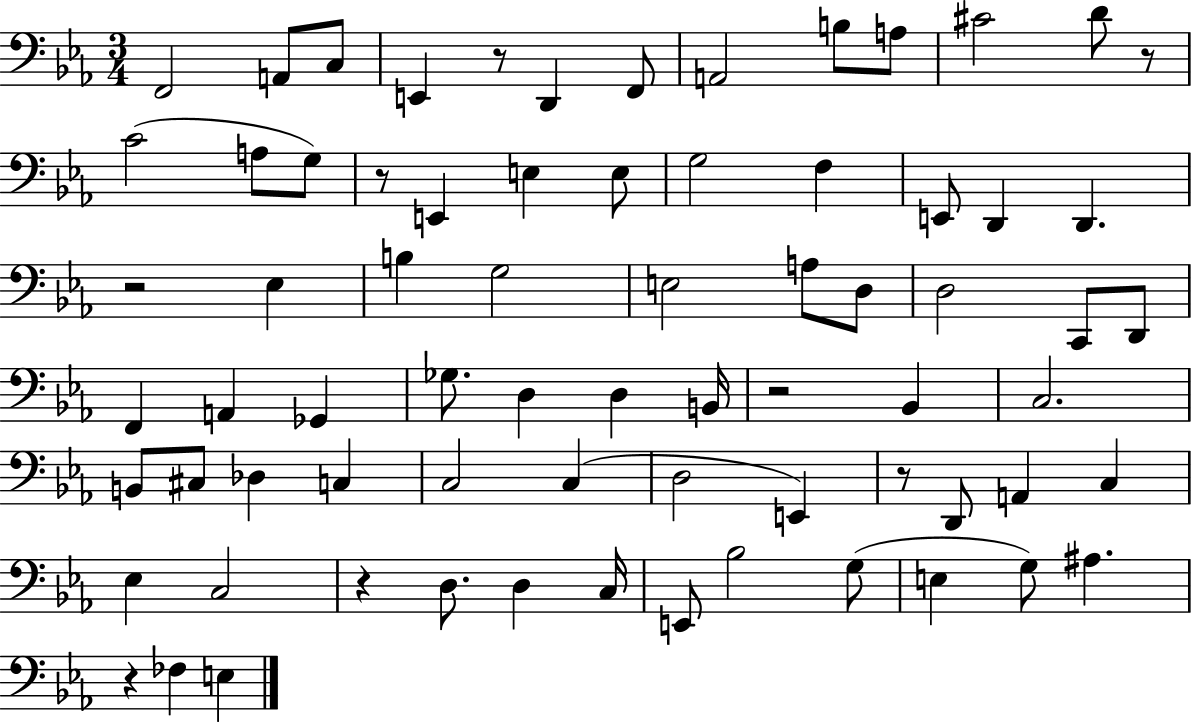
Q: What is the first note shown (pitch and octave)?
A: F2